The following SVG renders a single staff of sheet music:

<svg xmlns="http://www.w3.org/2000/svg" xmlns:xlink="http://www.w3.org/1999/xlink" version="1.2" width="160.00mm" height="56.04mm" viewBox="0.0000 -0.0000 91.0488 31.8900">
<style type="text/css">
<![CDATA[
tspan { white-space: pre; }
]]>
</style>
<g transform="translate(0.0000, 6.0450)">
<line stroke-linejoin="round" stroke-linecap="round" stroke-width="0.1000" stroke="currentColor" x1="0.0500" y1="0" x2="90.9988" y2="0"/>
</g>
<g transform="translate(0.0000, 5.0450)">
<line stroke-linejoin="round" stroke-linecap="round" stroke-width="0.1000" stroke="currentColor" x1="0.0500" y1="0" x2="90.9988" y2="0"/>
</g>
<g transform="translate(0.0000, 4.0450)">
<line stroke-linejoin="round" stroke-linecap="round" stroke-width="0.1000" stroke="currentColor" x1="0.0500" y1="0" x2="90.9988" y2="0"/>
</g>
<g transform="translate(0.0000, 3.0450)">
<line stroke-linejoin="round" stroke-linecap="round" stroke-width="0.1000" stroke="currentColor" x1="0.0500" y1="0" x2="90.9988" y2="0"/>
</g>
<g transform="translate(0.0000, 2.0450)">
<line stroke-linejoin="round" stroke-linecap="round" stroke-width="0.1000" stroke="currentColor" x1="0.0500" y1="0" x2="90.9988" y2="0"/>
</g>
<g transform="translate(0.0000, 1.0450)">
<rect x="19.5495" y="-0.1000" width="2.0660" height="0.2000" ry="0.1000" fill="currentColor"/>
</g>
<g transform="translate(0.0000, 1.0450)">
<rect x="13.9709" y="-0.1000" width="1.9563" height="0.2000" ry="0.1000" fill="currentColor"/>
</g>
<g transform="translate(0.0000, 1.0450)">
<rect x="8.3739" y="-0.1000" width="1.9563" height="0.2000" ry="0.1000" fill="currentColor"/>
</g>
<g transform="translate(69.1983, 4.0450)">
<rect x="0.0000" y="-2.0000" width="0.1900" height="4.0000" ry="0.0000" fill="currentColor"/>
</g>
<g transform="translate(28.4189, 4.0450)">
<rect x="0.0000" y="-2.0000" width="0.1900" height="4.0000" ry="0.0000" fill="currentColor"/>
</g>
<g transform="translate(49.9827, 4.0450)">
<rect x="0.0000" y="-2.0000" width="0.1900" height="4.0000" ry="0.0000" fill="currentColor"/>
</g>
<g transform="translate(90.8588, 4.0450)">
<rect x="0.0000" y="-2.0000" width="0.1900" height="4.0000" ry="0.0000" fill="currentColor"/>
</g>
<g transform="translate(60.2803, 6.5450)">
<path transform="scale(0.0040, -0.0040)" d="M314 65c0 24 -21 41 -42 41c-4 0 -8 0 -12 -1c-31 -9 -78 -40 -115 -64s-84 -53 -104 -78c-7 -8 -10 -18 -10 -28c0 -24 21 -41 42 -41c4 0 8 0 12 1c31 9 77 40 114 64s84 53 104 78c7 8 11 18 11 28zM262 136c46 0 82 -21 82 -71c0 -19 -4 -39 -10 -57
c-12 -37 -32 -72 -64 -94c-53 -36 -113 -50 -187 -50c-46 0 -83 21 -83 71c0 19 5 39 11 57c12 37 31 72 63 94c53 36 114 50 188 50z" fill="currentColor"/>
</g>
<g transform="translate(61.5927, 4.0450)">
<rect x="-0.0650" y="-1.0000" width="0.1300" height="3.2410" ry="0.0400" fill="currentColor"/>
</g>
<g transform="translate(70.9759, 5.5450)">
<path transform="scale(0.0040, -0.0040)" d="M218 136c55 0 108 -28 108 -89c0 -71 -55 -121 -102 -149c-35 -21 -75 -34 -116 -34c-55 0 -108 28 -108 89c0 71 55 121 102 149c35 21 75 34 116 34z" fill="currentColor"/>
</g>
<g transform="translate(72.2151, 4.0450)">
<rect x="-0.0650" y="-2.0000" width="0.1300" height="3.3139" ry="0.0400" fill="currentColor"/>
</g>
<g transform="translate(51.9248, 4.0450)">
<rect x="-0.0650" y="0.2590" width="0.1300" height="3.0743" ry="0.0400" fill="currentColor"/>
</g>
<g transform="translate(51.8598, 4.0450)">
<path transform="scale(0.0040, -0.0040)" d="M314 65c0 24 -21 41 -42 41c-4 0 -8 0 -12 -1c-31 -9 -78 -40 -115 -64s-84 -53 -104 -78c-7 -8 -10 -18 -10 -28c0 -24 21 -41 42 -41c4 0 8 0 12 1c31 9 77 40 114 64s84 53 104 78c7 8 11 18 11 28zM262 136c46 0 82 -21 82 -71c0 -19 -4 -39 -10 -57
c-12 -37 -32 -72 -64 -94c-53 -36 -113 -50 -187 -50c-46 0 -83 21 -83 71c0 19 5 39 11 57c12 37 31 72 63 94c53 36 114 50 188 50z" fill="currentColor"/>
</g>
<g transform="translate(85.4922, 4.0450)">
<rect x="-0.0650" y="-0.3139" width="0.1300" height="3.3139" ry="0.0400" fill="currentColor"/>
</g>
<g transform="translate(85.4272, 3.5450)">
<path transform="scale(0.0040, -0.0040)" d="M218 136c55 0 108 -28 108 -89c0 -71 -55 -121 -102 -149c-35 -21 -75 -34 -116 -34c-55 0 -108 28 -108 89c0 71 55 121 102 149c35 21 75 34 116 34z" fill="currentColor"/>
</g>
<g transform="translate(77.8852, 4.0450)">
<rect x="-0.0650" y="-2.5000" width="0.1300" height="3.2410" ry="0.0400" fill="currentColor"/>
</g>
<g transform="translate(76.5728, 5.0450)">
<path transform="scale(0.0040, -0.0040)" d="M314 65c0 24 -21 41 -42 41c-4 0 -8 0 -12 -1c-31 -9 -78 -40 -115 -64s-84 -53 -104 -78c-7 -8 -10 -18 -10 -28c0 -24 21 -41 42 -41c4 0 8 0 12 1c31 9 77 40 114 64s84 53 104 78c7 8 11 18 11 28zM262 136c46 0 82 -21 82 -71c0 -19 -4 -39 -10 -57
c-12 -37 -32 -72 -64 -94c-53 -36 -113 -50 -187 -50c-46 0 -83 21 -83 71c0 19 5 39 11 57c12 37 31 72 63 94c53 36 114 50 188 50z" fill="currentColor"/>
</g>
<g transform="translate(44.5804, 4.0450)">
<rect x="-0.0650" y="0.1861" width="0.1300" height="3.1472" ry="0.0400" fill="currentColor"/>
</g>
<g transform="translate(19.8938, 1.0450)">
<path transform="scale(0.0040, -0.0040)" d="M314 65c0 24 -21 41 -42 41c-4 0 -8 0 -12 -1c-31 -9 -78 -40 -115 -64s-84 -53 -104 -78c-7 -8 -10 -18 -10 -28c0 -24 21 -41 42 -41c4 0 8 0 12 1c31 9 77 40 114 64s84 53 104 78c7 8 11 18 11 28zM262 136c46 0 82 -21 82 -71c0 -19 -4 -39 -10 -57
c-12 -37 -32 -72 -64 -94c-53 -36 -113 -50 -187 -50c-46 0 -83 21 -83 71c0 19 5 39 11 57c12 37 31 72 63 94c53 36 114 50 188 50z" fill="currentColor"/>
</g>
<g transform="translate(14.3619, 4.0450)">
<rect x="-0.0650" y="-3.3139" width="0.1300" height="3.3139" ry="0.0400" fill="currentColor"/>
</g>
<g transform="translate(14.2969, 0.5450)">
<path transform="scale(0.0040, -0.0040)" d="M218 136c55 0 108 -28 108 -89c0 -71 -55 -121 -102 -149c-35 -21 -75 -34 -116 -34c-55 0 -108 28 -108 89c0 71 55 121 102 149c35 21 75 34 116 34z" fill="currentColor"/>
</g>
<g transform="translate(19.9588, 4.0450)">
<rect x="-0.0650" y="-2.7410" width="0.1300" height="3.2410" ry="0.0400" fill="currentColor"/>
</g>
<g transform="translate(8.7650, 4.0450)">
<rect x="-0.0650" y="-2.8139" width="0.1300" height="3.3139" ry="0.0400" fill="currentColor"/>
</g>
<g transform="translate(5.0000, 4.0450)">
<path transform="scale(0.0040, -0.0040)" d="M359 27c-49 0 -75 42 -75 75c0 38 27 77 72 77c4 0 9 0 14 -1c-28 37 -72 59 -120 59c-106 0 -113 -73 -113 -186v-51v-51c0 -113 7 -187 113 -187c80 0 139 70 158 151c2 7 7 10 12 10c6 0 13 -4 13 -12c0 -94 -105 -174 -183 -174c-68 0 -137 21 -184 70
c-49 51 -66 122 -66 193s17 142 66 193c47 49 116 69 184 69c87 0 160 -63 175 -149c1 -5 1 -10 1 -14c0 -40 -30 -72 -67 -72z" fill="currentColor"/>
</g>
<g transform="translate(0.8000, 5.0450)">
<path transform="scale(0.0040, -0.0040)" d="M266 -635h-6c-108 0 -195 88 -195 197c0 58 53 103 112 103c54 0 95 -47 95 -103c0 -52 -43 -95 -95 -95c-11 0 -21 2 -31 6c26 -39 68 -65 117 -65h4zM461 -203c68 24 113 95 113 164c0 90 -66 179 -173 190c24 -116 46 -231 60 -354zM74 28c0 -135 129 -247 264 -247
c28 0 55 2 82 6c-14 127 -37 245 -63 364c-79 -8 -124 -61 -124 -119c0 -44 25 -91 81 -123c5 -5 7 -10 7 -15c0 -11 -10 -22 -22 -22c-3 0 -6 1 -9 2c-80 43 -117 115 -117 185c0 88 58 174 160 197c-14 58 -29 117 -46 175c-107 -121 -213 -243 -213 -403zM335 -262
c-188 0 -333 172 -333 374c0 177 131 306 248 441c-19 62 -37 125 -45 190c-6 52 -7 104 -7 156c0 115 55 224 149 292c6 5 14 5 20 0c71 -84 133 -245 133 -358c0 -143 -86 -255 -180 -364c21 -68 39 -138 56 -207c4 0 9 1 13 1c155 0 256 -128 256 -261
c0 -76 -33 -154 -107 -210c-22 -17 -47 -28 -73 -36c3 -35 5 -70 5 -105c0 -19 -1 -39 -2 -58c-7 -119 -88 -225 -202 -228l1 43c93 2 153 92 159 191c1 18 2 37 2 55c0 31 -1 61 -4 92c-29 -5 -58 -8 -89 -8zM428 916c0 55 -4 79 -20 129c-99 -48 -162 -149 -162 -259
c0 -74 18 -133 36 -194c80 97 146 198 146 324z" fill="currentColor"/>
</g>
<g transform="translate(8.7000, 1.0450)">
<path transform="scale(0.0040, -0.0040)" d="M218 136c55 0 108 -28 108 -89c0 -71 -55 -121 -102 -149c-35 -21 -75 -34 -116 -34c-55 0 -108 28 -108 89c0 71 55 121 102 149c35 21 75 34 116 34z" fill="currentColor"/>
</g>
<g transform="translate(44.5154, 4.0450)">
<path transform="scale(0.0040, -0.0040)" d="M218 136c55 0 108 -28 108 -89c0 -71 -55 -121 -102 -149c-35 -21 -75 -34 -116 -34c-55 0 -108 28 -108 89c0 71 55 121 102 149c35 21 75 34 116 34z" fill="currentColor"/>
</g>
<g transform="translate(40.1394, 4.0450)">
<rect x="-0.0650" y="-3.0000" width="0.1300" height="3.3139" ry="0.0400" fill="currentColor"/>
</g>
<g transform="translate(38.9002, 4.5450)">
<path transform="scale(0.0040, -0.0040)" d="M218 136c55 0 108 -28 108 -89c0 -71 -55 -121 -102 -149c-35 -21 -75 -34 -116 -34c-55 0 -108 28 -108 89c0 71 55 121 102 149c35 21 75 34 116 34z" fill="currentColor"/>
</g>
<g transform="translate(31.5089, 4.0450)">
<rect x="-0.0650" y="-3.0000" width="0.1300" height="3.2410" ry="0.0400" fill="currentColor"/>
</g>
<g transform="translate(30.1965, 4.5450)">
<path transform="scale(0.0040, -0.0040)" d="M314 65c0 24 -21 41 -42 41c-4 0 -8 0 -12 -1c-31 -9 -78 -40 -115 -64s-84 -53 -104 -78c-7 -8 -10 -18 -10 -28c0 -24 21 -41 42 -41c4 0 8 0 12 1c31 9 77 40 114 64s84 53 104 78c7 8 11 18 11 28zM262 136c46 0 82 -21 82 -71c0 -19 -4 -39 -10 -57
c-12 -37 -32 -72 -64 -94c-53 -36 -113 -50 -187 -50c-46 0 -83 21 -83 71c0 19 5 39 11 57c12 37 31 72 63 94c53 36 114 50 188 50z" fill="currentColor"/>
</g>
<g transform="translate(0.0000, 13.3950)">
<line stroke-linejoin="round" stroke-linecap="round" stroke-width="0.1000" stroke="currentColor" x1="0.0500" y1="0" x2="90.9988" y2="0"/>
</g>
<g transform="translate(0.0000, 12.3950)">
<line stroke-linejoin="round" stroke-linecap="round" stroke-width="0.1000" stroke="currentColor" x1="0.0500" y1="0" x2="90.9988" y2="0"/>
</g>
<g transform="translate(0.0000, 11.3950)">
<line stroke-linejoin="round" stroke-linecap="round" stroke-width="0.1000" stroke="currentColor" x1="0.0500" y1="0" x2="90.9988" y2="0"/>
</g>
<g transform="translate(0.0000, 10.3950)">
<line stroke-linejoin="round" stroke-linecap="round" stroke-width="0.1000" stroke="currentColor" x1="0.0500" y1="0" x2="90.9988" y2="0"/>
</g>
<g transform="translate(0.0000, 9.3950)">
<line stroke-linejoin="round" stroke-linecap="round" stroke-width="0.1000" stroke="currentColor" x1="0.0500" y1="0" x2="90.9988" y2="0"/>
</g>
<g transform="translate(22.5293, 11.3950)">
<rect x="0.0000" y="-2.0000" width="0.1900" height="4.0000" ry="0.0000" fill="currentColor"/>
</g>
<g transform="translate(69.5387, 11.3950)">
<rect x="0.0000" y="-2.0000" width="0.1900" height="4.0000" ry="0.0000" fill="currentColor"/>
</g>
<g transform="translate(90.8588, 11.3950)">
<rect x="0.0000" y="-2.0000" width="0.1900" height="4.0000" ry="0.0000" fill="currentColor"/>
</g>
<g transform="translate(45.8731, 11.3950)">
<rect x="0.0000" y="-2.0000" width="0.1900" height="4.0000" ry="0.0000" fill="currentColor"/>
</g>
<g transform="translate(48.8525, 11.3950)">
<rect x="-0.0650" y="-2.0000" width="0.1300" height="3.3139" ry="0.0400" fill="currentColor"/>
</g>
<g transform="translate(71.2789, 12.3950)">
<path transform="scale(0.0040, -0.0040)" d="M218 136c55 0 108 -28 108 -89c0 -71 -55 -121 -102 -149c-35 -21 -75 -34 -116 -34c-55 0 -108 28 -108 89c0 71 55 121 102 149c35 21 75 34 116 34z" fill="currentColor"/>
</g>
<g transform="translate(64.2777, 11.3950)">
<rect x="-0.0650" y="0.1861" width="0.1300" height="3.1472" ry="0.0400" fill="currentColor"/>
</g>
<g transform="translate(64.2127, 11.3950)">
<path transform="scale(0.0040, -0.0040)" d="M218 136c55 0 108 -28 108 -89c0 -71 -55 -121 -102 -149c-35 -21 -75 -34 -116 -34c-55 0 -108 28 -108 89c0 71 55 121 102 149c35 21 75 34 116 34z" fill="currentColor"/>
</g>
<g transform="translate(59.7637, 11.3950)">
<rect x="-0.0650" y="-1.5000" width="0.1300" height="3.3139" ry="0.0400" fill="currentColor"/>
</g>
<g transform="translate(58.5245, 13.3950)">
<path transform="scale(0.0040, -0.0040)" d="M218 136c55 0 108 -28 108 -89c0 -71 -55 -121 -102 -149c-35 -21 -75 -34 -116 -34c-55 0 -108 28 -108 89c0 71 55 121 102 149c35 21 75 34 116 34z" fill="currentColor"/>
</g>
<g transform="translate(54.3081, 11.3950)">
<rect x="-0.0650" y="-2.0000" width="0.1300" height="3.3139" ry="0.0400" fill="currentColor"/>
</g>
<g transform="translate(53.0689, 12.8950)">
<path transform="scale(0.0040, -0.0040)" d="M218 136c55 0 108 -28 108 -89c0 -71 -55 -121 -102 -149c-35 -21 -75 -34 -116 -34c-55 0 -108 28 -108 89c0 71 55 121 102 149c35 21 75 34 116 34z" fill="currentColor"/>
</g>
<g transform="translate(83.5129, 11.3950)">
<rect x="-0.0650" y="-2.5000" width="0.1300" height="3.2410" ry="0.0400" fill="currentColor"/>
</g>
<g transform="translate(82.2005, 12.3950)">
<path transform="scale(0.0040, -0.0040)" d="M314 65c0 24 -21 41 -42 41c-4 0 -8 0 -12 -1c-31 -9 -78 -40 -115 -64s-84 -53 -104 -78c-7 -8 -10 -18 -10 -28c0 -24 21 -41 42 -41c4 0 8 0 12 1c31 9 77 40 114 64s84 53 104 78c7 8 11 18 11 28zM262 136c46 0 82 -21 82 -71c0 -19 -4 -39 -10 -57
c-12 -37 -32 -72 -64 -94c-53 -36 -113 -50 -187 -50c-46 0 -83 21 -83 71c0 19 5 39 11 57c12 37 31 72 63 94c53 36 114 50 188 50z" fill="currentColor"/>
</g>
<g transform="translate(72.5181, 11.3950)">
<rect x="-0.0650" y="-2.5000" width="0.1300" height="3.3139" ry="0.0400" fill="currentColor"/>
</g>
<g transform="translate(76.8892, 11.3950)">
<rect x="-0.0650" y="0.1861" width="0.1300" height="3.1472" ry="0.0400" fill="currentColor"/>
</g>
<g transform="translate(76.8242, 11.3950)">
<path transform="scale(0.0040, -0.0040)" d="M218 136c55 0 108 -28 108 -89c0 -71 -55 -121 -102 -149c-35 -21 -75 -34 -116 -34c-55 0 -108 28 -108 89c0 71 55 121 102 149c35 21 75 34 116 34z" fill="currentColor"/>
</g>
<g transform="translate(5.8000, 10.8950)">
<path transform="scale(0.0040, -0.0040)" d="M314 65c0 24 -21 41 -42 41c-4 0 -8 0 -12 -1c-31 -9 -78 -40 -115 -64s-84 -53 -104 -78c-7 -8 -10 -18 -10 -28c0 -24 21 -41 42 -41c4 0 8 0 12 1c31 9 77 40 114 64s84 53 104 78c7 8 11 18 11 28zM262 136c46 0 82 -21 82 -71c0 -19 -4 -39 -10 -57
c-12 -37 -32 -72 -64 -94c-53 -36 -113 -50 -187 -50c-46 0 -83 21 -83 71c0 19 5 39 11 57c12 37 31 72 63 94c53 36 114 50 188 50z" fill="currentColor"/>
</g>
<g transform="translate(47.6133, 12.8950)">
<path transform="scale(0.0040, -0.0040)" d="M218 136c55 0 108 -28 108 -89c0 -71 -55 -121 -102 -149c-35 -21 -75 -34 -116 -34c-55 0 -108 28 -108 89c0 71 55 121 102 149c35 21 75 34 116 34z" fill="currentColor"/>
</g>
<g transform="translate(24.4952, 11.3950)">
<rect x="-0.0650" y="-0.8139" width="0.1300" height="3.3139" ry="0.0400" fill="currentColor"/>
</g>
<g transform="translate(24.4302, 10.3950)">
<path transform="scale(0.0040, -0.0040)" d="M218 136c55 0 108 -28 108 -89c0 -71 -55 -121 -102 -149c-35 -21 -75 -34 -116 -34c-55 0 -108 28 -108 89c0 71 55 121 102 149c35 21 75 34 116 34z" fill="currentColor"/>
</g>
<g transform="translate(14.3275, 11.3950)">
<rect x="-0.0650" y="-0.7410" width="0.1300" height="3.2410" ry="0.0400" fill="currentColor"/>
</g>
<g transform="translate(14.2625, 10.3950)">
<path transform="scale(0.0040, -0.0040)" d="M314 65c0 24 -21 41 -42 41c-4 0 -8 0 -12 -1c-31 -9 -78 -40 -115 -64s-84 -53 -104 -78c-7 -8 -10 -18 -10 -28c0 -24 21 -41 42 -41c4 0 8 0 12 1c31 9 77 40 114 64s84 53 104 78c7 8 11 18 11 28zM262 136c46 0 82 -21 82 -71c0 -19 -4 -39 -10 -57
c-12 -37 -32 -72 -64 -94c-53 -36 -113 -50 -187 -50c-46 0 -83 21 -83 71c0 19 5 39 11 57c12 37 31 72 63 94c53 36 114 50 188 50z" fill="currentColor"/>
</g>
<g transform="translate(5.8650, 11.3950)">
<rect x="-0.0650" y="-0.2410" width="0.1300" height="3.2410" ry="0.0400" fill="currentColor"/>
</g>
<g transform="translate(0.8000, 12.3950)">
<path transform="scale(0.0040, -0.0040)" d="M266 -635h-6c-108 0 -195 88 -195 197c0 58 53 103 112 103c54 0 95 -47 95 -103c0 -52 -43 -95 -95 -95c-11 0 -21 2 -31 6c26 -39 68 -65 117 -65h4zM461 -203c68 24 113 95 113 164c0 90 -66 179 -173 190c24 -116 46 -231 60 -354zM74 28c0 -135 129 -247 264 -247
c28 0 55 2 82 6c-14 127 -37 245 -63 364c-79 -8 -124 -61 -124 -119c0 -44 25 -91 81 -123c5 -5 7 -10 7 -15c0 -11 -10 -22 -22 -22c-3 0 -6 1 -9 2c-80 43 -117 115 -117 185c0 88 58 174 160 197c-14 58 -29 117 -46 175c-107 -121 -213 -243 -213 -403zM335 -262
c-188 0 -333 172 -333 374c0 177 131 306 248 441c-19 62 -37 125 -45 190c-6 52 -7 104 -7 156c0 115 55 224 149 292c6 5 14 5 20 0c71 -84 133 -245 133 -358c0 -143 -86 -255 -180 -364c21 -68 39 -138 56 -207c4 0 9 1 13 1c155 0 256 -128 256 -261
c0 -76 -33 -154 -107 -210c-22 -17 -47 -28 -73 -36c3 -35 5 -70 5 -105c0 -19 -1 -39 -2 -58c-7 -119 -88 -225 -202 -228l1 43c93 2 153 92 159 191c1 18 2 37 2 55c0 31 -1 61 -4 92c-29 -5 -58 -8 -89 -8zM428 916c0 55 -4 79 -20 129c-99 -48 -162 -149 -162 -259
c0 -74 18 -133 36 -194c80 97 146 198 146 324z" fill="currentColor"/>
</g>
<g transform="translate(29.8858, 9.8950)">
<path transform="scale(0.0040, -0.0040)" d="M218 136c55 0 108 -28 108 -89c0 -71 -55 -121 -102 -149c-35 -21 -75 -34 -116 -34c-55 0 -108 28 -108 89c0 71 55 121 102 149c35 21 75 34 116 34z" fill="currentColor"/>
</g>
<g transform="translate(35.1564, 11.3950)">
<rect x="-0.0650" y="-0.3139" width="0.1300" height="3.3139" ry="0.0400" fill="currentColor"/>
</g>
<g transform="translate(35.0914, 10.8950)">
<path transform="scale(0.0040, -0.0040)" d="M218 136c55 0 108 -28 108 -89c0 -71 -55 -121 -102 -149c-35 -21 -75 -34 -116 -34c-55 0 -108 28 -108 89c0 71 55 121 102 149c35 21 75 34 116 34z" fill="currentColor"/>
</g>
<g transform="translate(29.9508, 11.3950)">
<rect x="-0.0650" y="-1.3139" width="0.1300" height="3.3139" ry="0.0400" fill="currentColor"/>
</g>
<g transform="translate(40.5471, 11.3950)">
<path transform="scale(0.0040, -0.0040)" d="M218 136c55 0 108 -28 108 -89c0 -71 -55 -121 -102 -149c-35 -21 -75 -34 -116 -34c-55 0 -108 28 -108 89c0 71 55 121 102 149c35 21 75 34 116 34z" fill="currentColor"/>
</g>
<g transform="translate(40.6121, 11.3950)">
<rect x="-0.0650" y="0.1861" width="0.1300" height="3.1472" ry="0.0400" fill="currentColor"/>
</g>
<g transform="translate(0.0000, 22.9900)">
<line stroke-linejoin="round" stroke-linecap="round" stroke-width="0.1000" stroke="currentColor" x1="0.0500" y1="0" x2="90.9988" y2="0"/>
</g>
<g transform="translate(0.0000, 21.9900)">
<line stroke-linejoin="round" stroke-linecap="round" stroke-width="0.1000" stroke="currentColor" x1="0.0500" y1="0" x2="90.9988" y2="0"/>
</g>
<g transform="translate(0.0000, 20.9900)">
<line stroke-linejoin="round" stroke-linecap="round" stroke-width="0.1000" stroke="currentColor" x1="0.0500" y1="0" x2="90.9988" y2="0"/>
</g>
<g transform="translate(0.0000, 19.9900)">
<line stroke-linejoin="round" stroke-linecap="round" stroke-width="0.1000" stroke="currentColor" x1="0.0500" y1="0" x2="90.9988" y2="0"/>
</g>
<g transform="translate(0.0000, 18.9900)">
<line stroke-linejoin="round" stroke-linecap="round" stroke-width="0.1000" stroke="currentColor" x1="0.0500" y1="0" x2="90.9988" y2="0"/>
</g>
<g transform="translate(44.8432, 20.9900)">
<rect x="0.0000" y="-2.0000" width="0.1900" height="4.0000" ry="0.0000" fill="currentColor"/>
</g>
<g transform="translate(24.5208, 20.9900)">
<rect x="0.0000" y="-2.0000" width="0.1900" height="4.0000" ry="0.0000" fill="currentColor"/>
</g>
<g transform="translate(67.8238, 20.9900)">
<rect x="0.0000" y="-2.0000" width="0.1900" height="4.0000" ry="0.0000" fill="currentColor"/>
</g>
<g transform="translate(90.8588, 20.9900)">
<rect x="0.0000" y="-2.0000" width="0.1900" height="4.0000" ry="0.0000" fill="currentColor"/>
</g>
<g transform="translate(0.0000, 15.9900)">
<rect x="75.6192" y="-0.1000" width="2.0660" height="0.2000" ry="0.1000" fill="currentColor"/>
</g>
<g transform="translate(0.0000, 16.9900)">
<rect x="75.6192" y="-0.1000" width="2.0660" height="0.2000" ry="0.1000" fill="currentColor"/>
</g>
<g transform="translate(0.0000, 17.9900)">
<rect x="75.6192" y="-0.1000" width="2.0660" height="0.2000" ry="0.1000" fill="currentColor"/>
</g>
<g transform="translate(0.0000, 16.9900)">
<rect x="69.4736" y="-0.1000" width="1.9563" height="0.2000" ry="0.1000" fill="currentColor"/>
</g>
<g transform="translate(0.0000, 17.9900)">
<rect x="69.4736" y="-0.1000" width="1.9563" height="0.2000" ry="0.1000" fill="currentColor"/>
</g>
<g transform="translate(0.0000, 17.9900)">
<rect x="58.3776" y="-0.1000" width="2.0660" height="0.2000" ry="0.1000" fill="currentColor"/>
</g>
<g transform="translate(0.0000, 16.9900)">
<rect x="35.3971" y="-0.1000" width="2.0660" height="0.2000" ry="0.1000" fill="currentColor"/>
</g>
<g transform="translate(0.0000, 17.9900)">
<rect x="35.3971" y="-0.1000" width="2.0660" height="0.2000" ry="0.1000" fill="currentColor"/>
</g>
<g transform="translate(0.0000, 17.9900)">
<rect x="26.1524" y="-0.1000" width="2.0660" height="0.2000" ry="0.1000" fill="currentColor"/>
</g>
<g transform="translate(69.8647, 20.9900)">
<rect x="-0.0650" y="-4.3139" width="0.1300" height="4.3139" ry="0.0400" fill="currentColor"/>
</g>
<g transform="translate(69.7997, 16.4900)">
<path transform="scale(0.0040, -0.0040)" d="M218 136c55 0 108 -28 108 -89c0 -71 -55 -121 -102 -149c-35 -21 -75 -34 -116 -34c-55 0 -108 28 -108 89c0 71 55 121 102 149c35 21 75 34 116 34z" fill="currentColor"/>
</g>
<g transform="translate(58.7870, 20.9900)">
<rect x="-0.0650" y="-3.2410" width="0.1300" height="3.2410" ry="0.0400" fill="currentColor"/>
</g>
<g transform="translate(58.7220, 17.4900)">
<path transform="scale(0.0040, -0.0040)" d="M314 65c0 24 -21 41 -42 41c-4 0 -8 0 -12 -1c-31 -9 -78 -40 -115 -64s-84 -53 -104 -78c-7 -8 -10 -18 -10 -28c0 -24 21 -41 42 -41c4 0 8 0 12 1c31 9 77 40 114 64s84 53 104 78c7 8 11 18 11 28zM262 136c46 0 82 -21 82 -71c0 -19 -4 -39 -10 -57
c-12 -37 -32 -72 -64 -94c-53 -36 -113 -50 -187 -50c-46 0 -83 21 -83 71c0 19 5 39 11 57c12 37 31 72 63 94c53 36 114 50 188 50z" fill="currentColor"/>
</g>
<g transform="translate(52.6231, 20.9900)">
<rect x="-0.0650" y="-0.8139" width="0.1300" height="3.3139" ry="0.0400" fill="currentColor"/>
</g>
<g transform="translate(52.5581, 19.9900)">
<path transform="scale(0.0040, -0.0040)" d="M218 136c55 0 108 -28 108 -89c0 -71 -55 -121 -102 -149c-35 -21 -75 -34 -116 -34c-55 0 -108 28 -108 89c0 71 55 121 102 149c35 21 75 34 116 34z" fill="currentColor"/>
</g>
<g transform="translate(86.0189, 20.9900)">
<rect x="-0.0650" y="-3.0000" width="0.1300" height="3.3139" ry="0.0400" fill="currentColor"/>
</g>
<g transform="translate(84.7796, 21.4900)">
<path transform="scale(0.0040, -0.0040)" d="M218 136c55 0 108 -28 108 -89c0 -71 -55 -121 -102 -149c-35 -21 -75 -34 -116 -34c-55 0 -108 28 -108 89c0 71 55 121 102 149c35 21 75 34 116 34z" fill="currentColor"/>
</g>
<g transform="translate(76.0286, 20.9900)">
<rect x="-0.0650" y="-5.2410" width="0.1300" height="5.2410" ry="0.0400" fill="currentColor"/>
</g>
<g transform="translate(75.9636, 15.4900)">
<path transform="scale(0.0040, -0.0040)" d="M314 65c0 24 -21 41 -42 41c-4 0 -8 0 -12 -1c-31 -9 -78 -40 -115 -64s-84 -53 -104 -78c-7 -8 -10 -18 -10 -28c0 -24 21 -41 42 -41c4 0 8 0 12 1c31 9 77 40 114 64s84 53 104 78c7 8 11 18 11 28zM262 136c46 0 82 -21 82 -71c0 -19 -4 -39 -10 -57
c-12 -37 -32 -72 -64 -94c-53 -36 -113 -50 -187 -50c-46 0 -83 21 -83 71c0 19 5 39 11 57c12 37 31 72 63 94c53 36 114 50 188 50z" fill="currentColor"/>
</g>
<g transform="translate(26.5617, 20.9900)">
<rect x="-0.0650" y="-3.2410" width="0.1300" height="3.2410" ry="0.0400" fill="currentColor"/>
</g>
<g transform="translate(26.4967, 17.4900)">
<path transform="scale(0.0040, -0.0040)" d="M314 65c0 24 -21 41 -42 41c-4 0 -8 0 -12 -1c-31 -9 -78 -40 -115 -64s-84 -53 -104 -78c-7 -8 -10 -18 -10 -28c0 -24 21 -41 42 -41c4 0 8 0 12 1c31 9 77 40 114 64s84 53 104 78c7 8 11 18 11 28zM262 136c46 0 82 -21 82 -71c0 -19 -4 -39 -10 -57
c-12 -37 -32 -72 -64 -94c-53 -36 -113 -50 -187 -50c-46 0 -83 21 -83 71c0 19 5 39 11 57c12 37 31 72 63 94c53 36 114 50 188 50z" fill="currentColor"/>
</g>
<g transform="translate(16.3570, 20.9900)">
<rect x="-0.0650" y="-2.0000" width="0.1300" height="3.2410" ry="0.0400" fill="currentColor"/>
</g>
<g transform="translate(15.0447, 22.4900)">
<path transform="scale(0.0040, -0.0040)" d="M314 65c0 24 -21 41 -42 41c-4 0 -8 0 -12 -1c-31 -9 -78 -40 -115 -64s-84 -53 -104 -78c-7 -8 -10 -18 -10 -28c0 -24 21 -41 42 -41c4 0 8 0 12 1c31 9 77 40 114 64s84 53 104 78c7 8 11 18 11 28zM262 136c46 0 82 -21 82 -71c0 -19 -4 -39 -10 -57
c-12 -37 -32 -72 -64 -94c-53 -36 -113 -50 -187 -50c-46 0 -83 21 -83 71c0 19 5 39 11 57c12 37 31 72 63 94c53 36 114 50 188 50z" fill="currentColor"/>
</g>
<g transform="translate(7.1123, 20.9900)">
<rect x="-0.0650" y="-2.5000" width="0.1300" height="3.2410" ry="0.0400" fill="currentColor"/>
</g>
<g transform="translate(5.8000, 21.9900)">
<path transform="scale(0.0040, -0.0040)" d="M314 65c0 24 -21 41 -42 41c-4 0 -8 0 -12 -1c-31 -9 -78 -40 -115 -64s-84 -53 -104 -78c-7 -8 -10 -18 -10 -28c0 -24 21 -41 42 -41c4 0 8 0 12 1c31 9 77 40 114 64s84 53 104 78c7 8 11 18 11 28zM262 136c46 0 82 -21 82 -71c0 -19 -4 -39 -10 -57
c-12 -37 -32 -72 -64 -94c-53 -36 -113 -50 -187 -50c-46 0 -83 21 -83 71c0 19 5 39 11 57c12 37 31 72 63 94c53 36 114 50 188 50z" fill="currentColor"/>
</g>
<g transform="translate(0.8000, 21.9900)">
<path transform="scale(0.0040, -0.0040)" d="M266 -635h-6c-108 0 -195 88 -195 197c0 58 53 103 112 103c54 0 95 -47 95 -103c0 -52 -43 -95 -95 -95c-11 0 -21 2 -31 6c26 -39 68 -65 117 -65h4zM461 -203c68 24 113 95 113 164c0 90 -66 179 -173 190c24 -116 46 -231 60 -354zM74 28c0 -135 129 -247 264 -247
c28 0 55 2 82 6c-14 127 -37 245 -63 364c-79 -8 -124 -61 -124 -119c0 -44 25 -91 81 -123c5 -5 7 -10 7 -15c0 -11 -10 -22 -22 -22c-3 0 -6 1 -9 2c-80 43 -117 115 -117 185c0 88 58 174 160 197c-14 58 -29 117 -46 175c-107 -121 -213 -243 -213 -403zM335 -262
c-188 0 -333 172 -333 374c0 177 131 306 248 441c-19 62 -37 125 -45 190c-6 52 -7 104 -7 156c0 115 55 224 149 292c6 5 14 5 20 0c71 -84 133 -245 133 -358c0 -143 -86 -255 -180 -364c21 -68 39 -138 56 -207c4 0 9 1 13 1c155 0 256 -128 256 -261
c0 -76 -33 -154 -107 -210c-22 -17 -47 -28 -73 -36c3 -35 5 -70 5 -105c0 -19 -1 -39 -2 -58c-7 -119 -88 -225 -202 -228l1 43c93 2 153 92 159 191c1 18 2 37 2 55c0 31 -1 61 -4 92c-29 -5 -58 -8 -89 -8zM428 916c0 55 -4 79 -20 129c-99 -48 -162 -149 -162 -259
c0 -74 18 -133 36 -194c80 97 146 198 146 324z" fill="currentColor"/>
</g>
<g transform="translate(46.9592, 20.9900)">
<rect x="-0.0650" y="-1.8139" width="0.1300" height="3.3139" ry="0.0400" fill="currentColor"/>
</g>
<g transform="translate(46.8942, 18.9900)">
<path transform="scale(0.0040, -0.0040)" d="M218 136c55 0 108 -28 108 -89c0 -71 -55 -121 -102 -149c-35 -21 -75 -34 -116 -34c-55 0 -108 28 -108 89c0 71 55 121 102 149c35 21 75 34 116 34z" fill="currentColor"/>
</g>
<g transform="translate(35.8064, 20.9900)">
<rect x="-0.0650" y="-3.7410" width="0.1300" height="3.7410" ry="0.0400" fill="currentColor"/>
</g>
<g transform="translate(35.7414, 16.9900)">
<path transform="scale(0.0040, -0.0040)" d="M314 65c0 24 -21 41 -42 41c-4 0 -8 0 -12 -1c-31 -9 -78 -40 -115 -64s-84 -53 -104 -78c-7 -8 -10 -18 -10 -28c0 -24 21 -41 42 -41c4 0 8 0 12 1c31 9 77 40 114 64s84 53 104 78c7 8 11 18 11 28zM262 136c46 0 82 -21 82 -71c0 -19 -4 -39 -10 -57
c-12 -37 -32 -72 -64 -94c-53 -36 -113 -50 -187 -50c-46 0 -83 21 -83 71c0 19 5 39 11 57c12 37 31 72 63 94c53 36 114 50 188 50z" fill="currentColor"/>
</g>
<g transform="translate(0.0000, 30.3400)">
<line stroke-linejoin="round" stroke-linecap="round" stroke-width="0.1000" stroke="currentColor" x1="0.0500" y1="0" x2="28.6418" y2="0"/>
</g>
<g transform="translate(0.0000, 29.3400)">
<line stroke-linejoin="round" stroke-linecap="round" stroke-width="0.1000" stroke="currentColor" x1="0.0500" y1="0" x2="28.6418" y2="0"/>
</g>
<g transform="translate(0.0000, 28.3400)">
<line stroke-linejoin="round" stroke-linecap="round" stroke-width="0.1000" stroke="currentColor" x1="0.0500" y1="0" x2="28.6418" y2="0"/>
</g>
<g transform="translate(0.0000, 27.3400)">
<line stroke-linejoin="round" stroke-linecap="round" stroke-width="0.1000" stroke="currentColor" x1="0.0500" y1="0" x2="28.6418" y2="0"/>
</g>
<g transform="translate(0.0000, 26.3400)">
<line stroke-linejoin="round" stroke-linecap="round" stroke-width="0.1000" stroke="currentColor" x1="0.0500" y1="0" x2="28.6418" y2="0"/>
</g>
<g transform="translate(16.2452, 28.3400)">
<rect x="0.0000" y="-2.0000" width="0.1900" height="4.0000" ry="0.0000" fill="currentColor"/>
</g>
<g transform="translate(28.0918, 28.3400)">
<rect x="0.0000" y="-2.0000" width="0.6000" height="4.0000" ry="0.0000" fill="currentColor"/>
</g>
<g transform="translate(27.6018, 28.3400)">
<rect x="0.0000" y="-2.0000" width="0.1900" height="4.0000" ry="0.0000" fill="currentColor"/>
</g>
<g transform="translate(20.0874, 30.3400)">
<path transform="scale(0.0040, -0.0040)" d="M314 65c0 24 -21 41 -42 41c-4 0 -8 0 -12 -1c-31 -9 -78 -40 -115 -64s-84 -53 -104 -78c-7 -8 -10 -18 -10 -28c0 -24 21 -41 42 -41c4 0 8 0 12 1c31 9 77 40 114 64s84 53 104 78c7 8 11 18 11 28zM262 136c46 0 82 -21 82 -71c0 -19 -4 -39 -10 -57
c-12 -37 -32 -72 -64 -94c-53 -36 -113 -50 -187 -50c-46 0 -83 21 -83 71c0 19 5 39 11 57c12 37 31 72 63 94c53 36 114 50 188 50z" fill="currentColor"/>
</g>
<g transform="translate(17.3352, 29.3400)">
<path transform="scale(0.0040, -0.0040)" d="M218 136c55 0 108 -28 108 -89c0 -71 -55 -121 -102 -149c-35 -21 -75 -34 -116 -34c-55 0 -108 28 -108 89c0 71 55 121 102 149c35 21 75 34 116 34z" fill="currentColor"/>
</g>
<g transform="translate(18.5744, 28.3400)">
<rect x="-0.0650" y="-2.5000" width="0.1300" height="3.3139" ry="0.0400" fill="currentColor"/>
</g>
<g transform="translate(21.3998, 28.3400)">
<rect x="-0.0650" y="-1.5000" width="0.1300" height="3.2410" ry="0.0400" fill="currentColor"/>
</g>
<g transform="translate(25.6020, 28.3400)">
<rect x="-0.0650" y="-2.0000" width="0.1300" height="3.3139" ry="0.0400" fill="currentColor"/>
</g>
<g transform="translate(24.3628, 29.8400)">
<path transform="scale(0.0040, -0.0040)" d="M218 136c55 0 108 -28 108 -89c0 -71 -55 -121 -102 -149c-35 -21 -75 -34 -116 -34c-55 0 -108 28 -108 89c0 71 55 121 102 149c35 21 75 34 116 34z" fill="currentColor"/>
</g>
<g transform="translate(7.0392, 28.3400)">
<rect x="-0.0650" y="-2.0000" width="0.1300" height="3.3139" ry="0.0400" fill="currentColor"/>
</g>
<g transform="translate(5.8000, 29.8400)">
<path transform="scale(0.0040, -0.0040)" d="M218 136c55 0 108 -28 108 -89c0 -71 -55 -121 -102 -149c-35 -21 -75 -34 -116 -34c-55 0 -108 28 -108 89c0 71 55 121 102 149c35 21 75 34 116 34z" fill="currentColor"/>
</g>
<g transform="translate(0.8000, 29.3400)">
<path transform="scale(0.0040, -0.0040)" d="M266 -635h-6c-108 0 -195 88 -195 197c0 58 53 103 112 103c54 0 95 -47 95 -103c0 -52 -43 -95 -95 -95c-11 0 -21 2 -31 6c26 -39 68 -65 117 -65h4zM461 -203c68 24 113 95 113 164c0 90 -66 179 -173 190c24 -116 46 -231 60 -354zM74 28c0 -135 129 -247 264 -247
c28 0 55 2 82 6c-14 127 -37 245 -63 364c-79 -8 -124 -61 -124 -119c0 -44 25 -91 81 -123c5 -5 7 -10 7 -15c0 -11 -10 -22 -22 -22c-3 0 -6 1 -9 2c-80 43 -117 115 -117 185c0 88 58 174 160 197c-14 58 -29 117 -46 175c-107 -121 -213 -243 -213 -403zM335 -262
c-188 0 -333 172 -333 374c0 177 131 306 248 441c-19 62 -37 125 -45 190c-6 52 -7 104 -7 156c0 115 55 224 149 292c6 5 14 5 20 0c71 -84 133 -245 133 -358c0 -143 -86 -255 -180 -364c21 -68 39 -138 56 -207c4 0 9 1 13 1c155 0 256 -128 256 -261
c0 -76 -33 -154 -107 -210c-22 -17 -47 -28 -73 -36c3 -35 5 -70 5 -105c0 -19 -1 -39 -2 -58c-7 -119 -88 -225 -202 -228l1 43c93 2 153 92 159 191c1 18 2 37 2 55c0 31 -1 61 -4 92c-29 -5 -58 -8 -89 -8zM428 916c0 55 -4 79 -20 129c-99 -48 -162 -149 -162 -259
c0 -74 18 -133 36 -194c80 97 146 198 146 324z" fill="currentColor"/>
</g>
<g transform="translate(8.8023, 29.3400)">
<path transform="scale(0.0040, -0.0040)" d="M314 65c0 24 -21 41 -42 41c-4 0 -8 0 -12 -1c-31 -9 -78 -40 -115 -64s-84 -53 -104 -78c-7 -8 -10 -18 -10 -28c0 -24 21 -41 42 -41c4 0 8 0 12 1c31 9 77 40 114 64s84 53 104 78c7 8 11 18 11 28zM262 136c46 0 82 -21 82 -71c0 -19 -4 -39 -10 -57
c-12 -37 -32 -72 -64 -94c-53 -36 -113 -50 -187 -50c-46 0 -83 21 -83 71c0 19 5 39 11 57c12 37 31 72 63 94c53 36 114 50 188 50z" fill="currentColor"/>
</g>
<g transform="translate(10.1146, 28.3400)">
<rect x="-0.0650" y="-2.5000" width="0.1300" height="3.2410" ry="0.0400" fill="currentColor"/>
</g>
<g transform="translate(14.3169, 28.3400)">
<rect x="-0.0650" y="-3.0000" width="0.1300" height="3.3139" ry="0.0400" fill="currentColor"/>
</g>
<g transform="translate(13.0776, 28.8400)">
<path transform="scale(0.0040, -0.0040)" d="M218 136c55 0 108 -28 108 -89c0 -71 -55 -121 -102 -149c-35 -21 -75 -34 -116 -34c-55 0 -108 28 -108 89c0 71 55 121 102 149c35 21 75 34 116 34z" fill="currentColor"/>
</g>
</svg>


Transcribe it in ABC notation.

X:1
T:
M:C
L:1/8
K:C
a2 b2 a4 | A4 A2 B2 | B4 D4 | F2 G4 c2 |
c4 d4 | d2 e2 c2 B2 | F2 F2 E2 B2 | G2 B2 G4 |
G4 F4 | b4 c'4 | f2 d2 b4 | d'2 f'4 A2 |
F2 G4 A2 | G2 E4 F2 |]